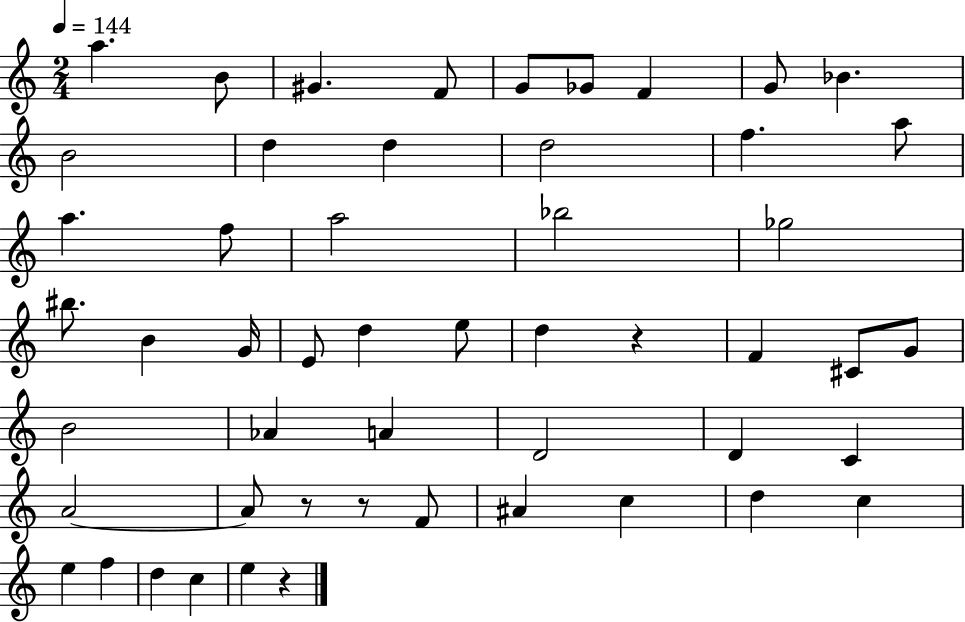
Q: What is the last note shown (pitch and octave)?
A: E5